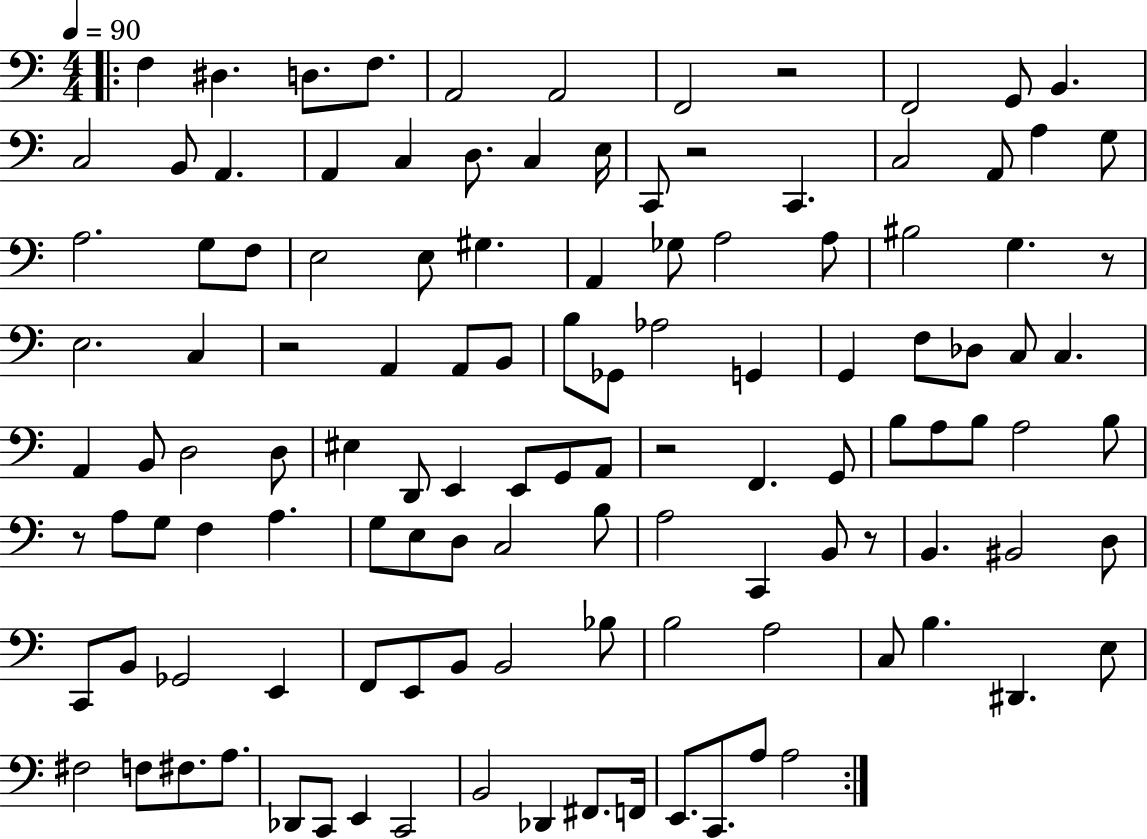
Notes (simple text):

F3/q D#3/q. D3/e. F3/e. A2/h A2/h F2/h R/h F2/h G2/e B2/q. C3/h B2/e A2/q. A2/q C3/q D3/e. C3/q E3/s C2/e R/h C2/q. C3/h A2/e A3/q G3/e A3/h. G3/e F3/e E3/h E3/e G#3/q. A2/q Gb3/e A3/h A3/e B#3/h G3/q. R/e E3/h. C3/q R/h A2/q A2/e B2/e B3/e Gb2/e Ab3/h G2/q G2/q F3/e Db3/e C3/e C3/q. A2/q B2/e D3/h D3/e E#3/q D2/e E2/q E2/e G2/e A2/e R/h F2/q. G2/e B3/e A3/e B3/e A3/h B3/e R/e A3/e G3/e F3/q A3/q. G3/e E3/e D3/e C3/h B3/e A3/h C2/q B2/e R/e B2/q. B#2/h D3/e C2/e B2/e Gb2/h E2/q F2/e E2/e B2/e B2/h Bb3/e B3/h A3/h C3/e B3/q. D#2/q. E3/e F#3/h F3/e F#3/e. A3/e. Db2/e C2/e E2/q C2/h B2/h Db2/q F#2/e. F2/s E2/e. C2/e. A3/e A3/h